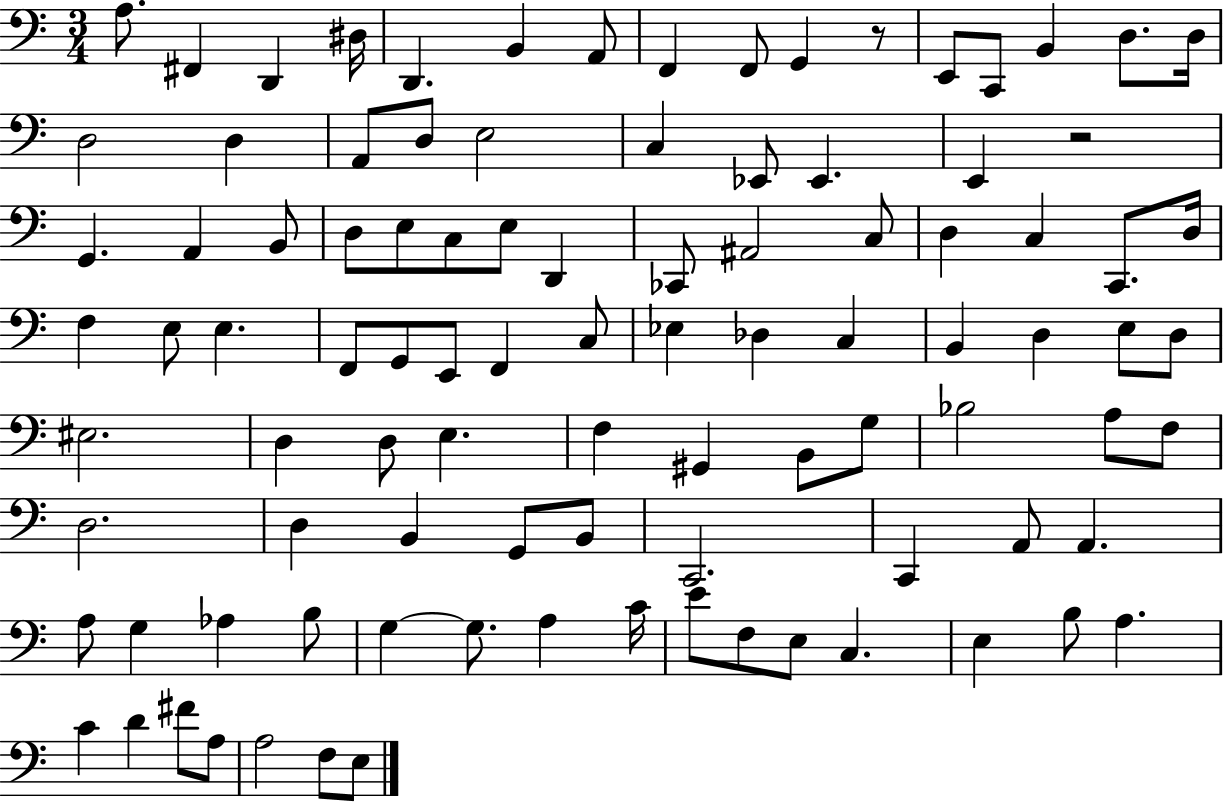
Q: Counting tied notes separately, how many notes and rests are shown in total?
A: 98